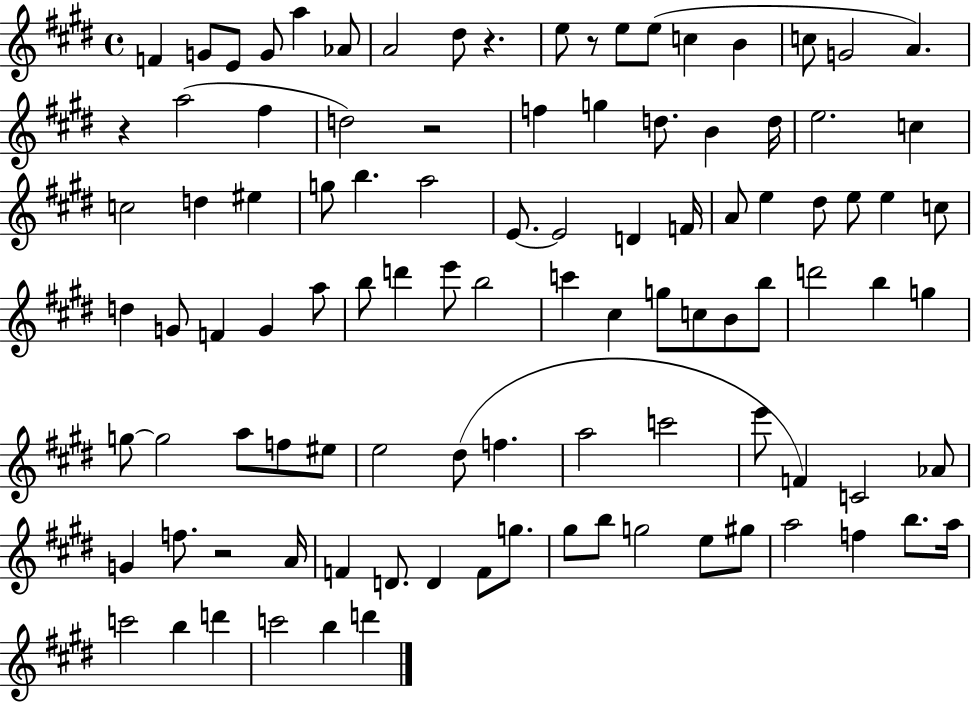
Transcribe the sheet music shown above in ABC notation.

X:1
T:
M:C
L:1/8
K:E
=F2 =G E =G a2 _A | A4 d z3 | e z e (e =c2 B2 | =c =G4 A3) |
z2 (a4 f2 | =d4) z4 | =f2 =g2 =d3/2 B2 =d/2 | e6 =c2 |
=c4 =d2 ^e2 | =g b3 a4 | E3/2- E4 =D2 =F/2 | A e2 d e e2 =c |
=d2 =G =F2 =G2 a | b =d'2 e' b4 | =c'2 ^c2 =g =c B b | =d'4 b2 =g2 |
=g- =g4 a =f ^e | e4 (d =f3 | a4 =c'4 | e' =F2) =C4 _A |
=G2 =f3/2 z4 A/2 | =F2 =D3/2 =D2 =F =g3/2 | g b =g4 e ^g | a4 =f2 b3/2 a/2 |
=c'4 b2 =d'2 | =c'4 b2 =d'2 |]